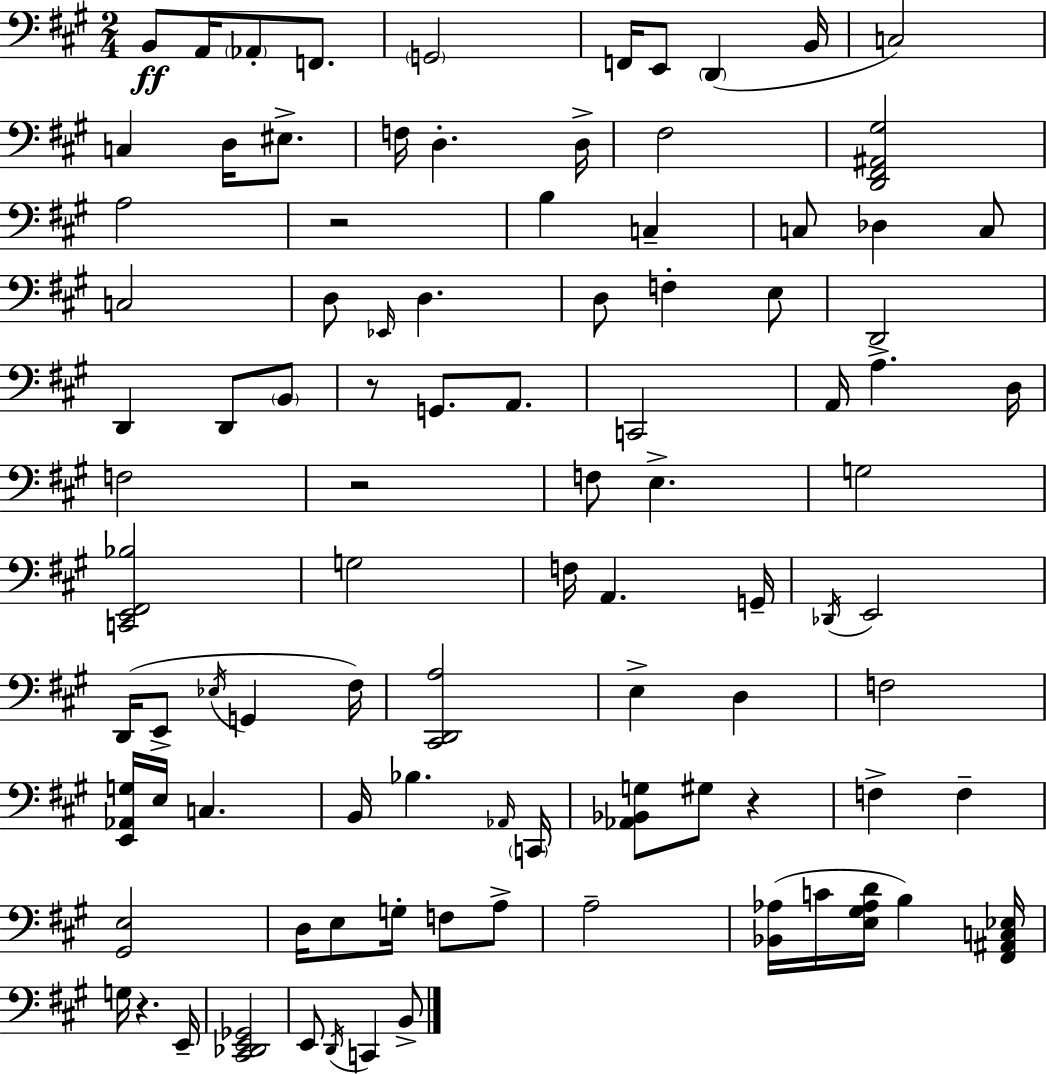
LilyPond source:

{
  \clef bass
  \numericTimeSignature
  \time 2/4
  \key a \major
  b,8\ff a,16 \parenthesize aes,8-. f,8. | \parenthesize g,2 | f,16 e,8 \parenthesize d,4( b,16 | c2) | \break c4 d16 eis8.-> | f16 d4.-. d16-> | fis2 | <d, fis, ais, gis>2 | \break a2 | r2 | b4 c4-- | c8 des4 c8 | \break c2 | d8 \grace { ees,16 } d4. | d8 f4-. e8 | d,2 | \break d,4 d,8 \parenthesize b,8 | r8 g,8. a,8. | c,2 | a,16 a4.-> d16 | \break f2 | r2 | f8 e4.-> | g2 | \break <c, e, fis, bes>2 | g2 | f16 a,4. g,16-- | \acciaccatura { des,16 } e,2 | \break d,16( e,8-> \acciaccatura { ees16 } g,4 fis16) | <cis, d, a>2 | e4-> d4 | f2 | \break <e, aes, g>16 e16 c4. | b,16 bes4. \grace { aes,16 } \parenthesize c,16 | <aes, bes, g>8 gis8 r4 | f4-> f4-- | \break <gis, e>2 | d16 e8 g16-. f8 a8-> | a2-- | <bes, aes>16( c'16 <e gis aes d'>16 b4) <fis, ais, c ees>16 | \break g16 r4. e,16-- | <cis, des, e, ges,>2 | e,8 \acciaccatura { d,16 } c,4 b,8-> | \bar "|."
}